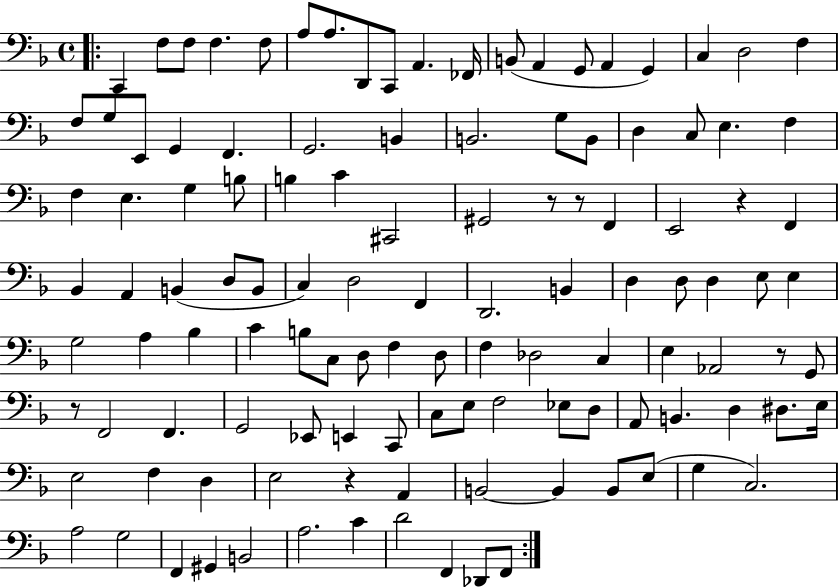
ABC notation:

X:1
T:
M:C
L:1/8
K:F clef=bass
|: C,,2 F, F, F,3 F, | A, A,3/2 D,, C,, A,,3 _F,,/2 | (=B,, A,,2 G,, A,,2 G,,2) | C,2 D,4 F,2 |
F, G, E,, G,,2 F,,3 | G,,6 =B,,2 | =B,,6 G, =B,, | D,2 C, E,3 F,2 |
F,2 E,3 G,2 =B, | =B,2 C2 ^C,,4 | ^G,,4 z z F,,2 | E,,4 z2 F,,2 |
B,,2 A,,2 (=B,,2 D, =B,, | C,2) D,4 F,,2 | D,,6 =B,,2 | D,2 D, D,2 E, E,2 |
G,4 A,2 B,2 | C2 =B, C, D, F,2 D, | F,2 _D,4 C,2 | E,2 _A,,4 z G,, |
z F,,4 F,,3 | G,,4 _E,, =E,,2 C,, | C, E, F,4 _E, D, | A,, =B,,3 D,2 ^D,3/2 E,/2 |
E,4 F,2 D,2 | E,4 z2 A,,2 | =B,,4- =B,,2 =B,, (E, | G,2 C,6) |
A,4 G,4 | F,,2 ^G,,2 =B,,4 | A,6 C2 | D4 F,,2 _D,, F,, :|